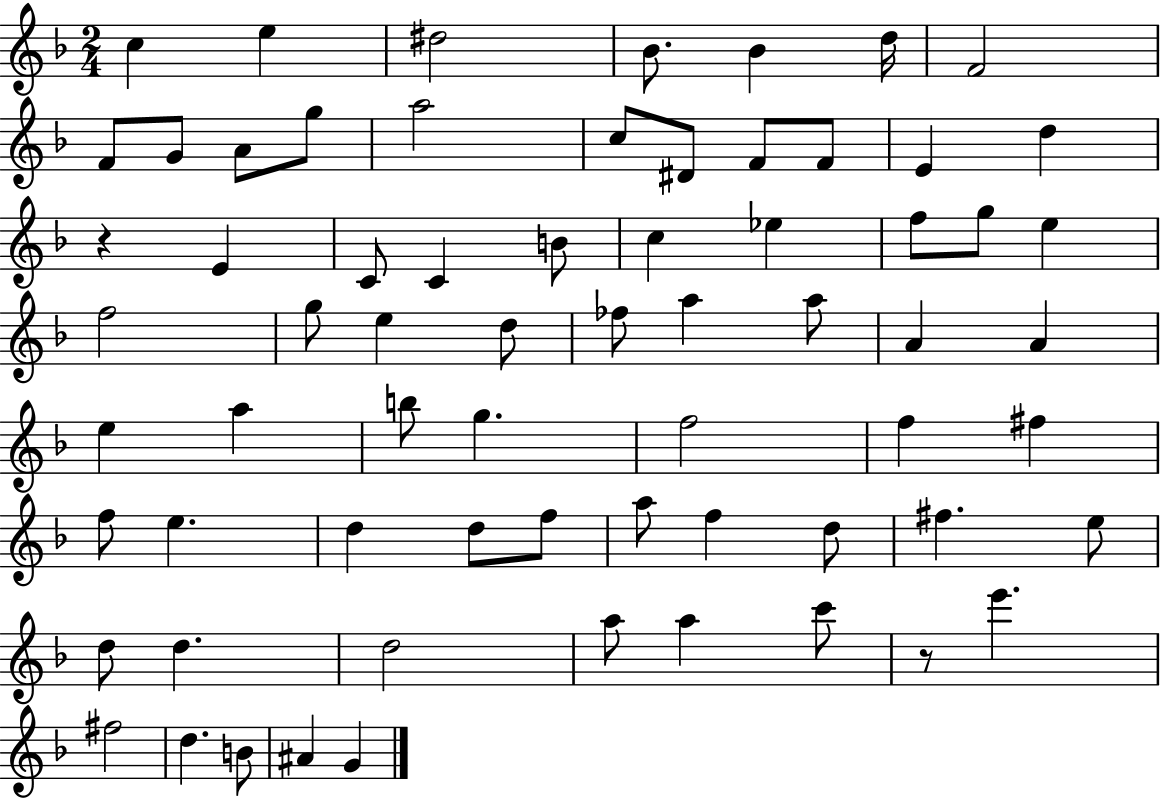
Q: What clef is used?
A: treble